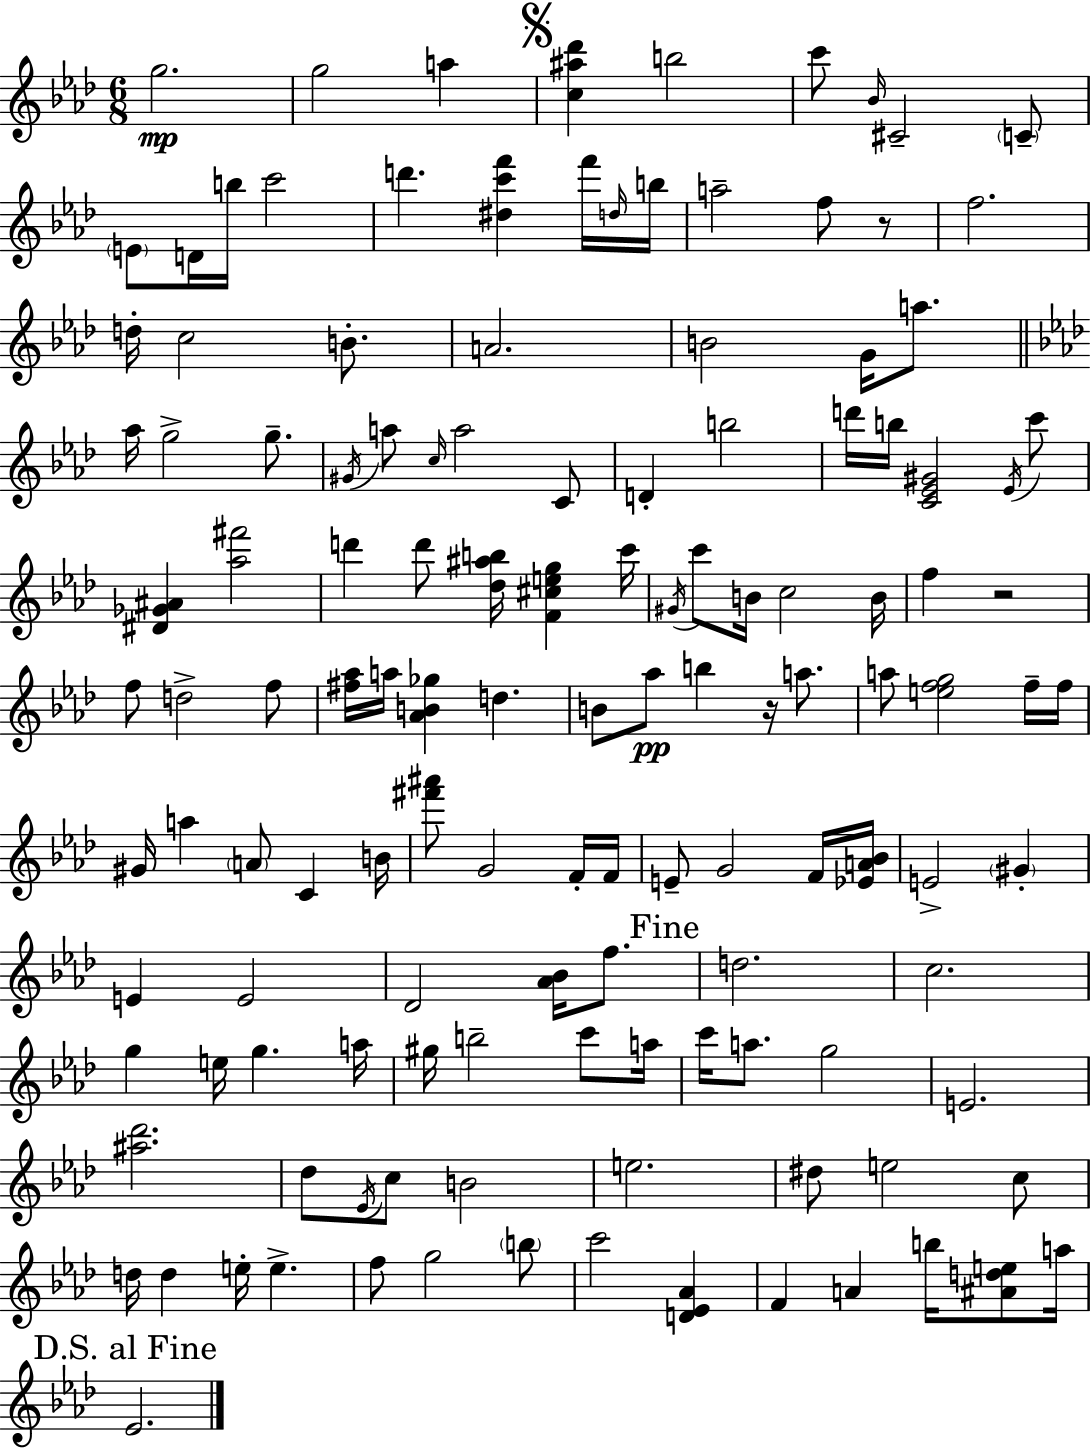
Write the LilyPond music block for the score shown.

{
  \clef treble
  \numericTimeSignature
  \time 6/8
  \key f \minor
  g''2.\mp | g''2 a''4 | \mark \markup { \musicglyph "scripts.segno" } <c'' ais'' des'''>4 b''2 | c'''8 \grace { bes'16 } cis'2-- \parenthesize c'8-- | \break \parenthesize e'8 d'16 b''16 c'''2 | d'''4. <dis'' c''' f'''>4 f'''16 \grace { d''16 } b''16 | a''2-- f''8 r8 | f''2. | \break d''16-. c''2 b'8.-. | a'2. | b'2 g'16 a''8. | \bar "||" \break \key aes \major aes''16 g''2-> g''8.-- | \acciaccatura { gis'16 } a''8 \grace { c''16 } a''2 c'8 | d'4-. b''2 | d'''16 b''16 <c' ees' gis'>2 \acciaccatura { ees'16 } c'''8 | \break <dis' ges' ais'>4 <aes'' fis'''>2 | d'''4 d'''8 <des'' ais'' b''>16 <f' cis'' e'' g''>4 c'''16 | \acciaccatura { gis'16 } c'''8 b'16 c''2 b'16 | f''4 r2 | \break f''8 d''2-> f''8 | <fis'' aes''>16 a''16 <aes' b' ges''>4 d''4. | b'8 aes''8\pp b''4 r16 a''8. | a''8 <e'' f'' g''>2 f''16-- f''16 | \break gis'16 a''4 \parenthesize a'8 c'4 b'16 | <fis''' ais'''>8 g'2 f'16-. f'16 | e'8-- g'2 f'16 <ees' a' bes'>16 | e'2-> \parenthesize gis'4-. | \break e'4 e'2 | des'2 <aes' bes'>16 f''8. | \once \override Score.RehearsalMark.break-visibility = #begin-of-line-invisible \once \override Score.RehearsalMark.self-alignment-X = #RIGHT \mark "Fine" d''2. | c''2. | \break g''4 e''16 g''4. a''16 | gis''16 b''2-- c'''8 a''16 | c'''16 a''8. g''2 | e'2. | \break <ais'' des'''>2. | des''8 \acciaccatura { ees'16 } c''8 b'2 | e''2. | dis''8 e''2 c''8 | \break d''16 d''4 e''16-. e''4.-> | f''8 g''2 \parenthesize b''8 | c'''2 <d' ees' aes'>4 | f'4 a'4 b''16 <ais' d'' e''>8 a''16 | \break ees'2. | \once \override Score.RehearsalMark.break-visibility = #begin-of-line-invisible \once \override Score.RehearsalMark.self-alignment-X = #RIGHT \mark "D.S. al Fine" \bar "|."
}